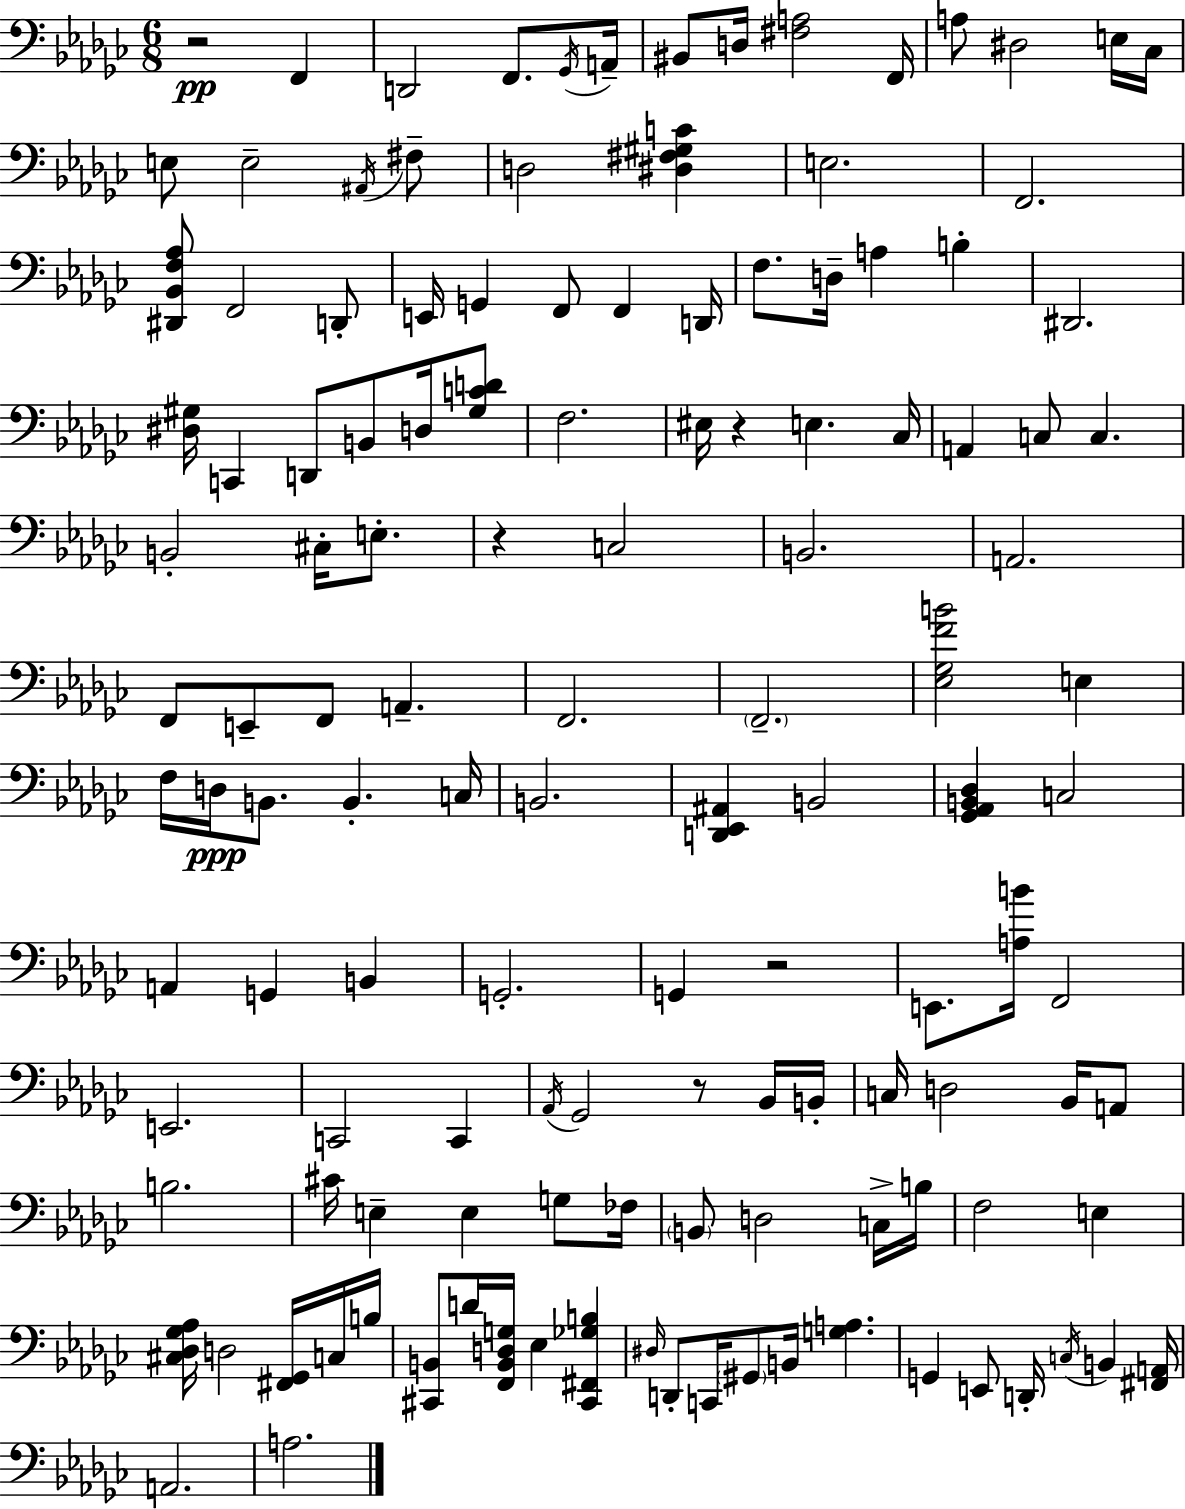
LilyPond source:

{
  \clef bass
  \numericTimeSignature
  \time 6/8
  \key ees \minor
  r2\pp f,4 | d,2 f,8. \acciaccatura { ges,16 } a,16-- | bis,8 d16 <fis a>2 f,16 | a8 dis2 e16 ces16 | \break e8 e2-- \acciaccatura { ais,16 } fis8-- | d2 <dis fis gis c'>4 | e2. | f,2. | \break <dis, bes, f aes>8 f,2 d,8-. | e,16 g,4 f,8 f,4 d,16 | f8. d16-- a4 b4-. | dis,2. | \break <dis gis>16 c,4 d,8 b,8 d16 <gis c' d'>8 | f2. | eis16 r4 e4. ces16 | a,4 c8 c4. | \break b,2-. cis16-. e8.-. | r4 c2 | b,2. | a,2. | \break f,8 e,8-- f,8 a,4.-- | f,2. | \parenthesize f,2.-- | <ees ges f' b'>2 e4 | \break f16 d16\ppp b,8. b,4.-. c16 | b,2. | <d, ees, ais,>4 b,2 | <ges, aes, b, des>4 c2 | \break a,4 g,4 b,4 | g,2.-. | g,4 r2 | e,8. <a b'>16 f,2 | \break e,2. | c,2 c,4 | \acciaccatura { aes,16 } ges,2 r8 bes,16 b,16-. | c16 d2 bes,16 a,8 | \break b2. | cis'16 e4-- e4 g8 fes16 | \parenthesize b,8 d2 c16-> b16 | f2 e4 | \break <cis des ges aes>16 d2 <fis, ges,>16 c16 b16 | <cis, b,>8 d'16 <f, b, d g>16 ees4 <cis, fis, ges b>4 | \grace { dis16 } d,8-. c,16 \parenthesize gis,8 b,16 <g a>4. | g,4 e,8 d,16-. \acciaccatura { c16 } b,4 <fis, a,>16 | \break a,2. | a2. | \bar "|."
}